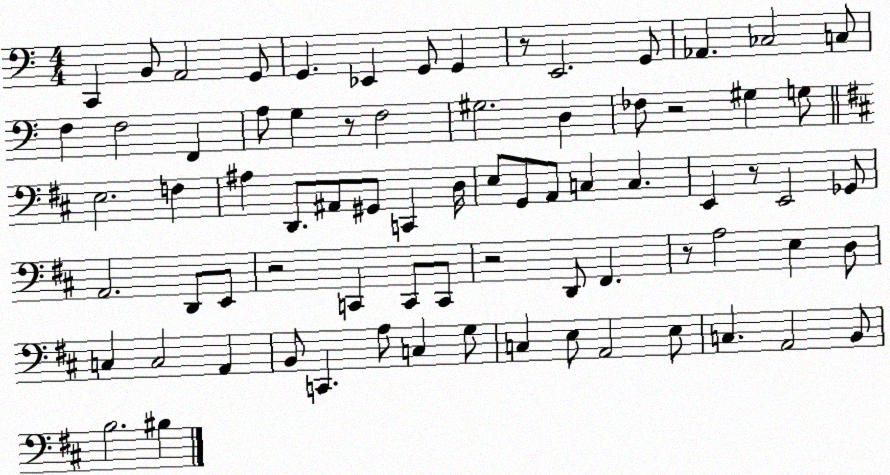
X:1
T:
M:4/4
L:1/8
K:C clef=bass
C,,2 B,, A,,4 G,, | G,,3 _E,,2 G,, G,,2 | z E,,6 G,, | _A,,3 _C,4 =C, |
F,2 F,4 F,,2 | A, G,2 z F,4 | ^G,6 D,2 | _F, z4 ^G,2 =G, ||
K:D clef=bass
E,6 =F,2 | ^A,2 D,,3/2 ^A,, ^G,, =C,,2 D,/2 | E, G,, A,, =C,2 =C,3 | E,,2 z E,,4 _G,, |
A,,6 D,, E,, | z4 =C,,2 =C,, =C,, | z4 D,, F,,3 | z A,4 E,2 D, |
=C,2 =C,4 A,,2 | B,, =C,,3 A, =C,2 G, | =C,2 E, A,,4 E, | =C,3 A,,4 B,, |
B,6 ^B,2 |]